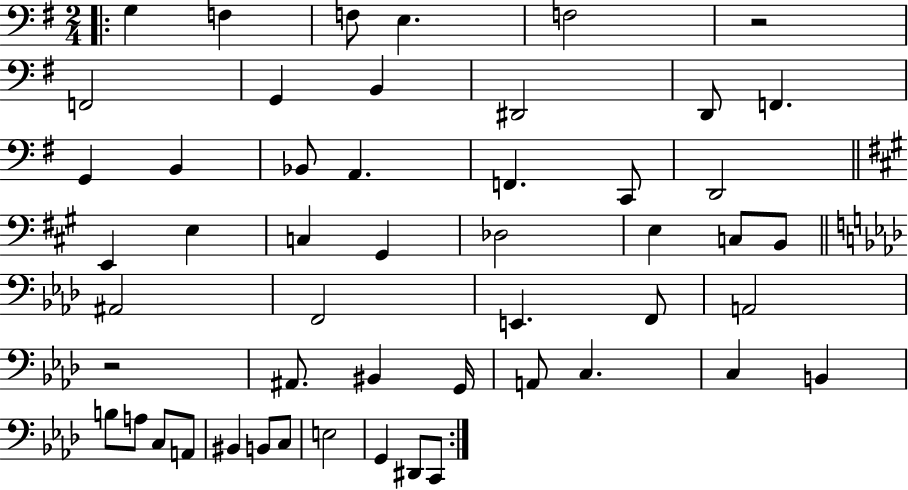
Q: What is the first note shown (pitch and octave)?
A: G3